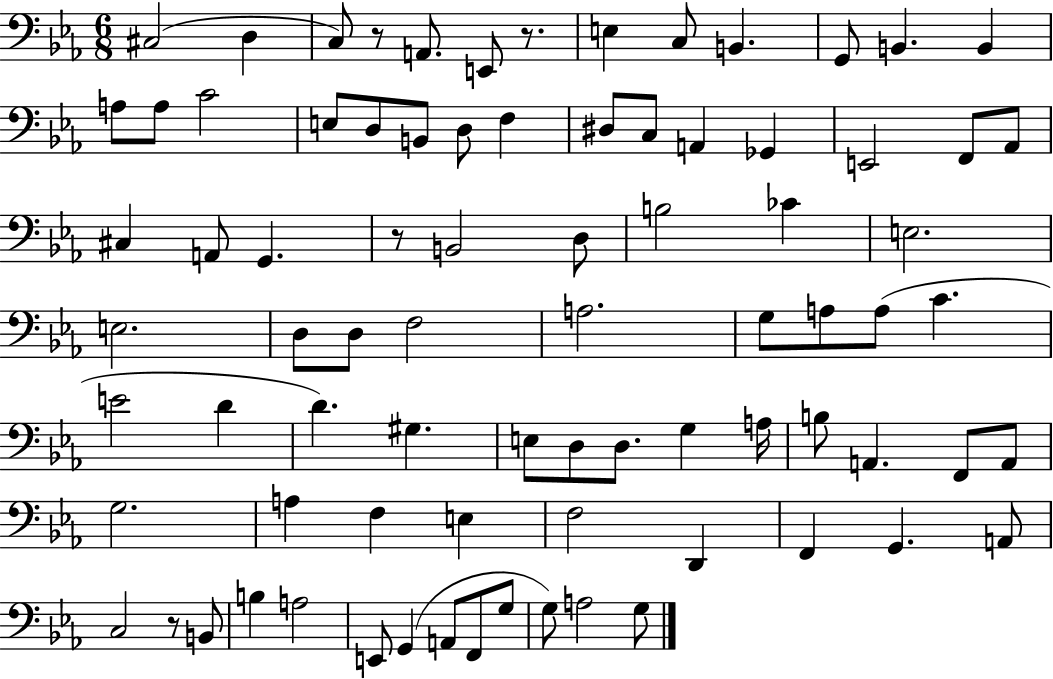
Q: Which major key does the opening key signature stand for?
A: Eb major